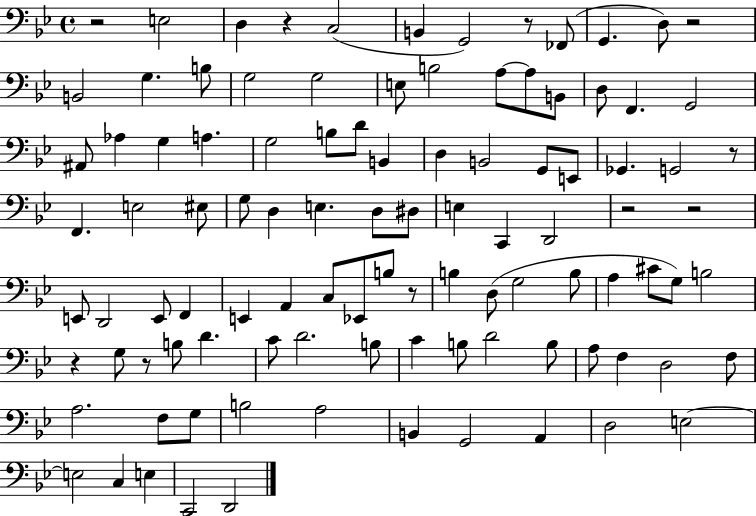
R/h E3/h D3/q R/q C3/h B2/q G2/h R/e Fb2/e G2/q. D3/e R/h B2/h G3/q. B3/e G3/h G3/h E3/e B3/h A3/e A3/e B2/e D3/e F2/q. G2/h A#2/e Ab3/q G3/q A3/q. G3/h B3/e D4/e B2/q D3/q B2/h G2/e E2/e Gb2/q. G2/h R/e F2/q. E3/h E#3/e G3/e D3/q E3/q. D3/e D#3/e E3/q C2/q D2/h R/h R/h E2/e D2/h E2/e F2/q E2/q A2/q C3/e Eb2/e B3/e R/e B3/q D3/e G3/h B3/e A3/q C#4/e G3/e B3/h R/q G3/e R/e B3/e D4/q. C4/e D4/h. B3/e C4/q B3/e D4/h B3/e A3/e F3/q D3/h F3/e A3/h. F3/e G3/e B3/h A3/h B2/q G2/h A2/q D3/h E3/h E3/h C3/q E3/q C2/h D2/h